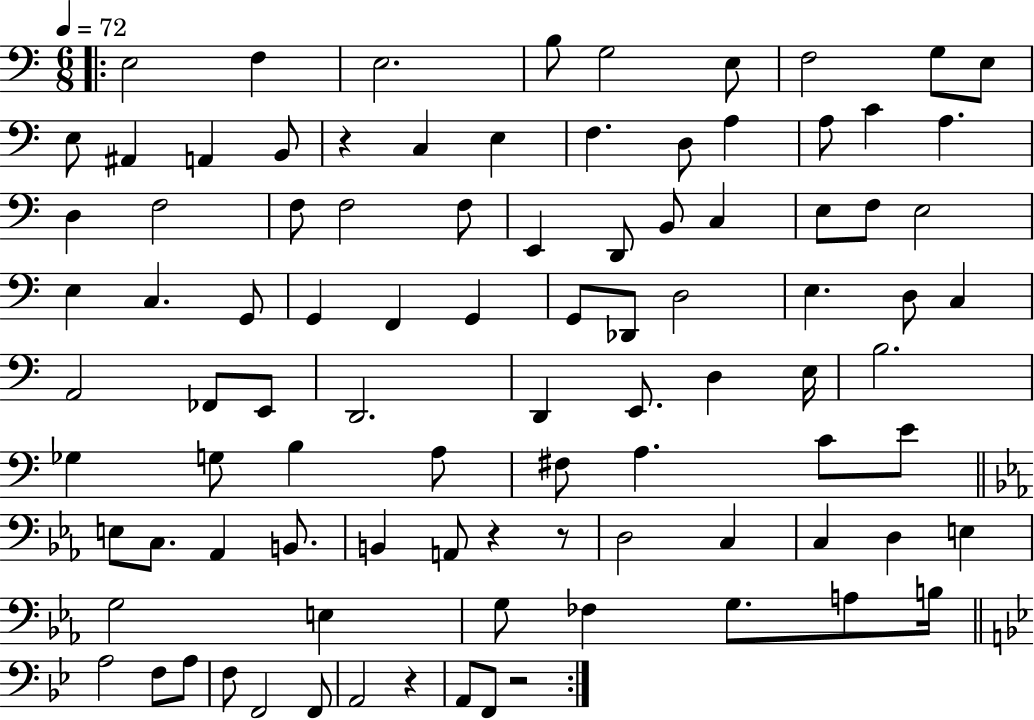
{
  \clef bass
  \numericTimeSignature
  \time 6/8
  \key c \major
  \tempo 4 = 72
  \repeat volta 2 { \bar ".|:" e2 f4 | e2. | b8 g2 e8 | f2 g8 e8 | \break e8 ais,4 a,4 b,8 | r4 c4 e4 | f4. d8 a4 | a8 c'4 a4. | \break d4 f2 | f8 f2 f8 | e,4 d,8 b,8 c4 | e8 f8 e2 | \break e4 c4. g,8 | g,4 f,4 g,4 | g,8 des,8 d2 | e4. d8 c4 | \break a,2 fes,8 e,8 | d,2. | d,4 e,8. d4 e16 | b2. | \break ges4 g8 b4 a8 | fis8 a4. c'8 e'8 | \bar "||" \break \key c \minor e8 c8. aes,4 b,8. | b,4 a,8 r4 r8 | d2 c4 | c4 d4 e4 | \break g2 e4 | g8 fes4 g8. a8 b16 | \bar "||" \break \key g \minor a2 f8 a8 | f8 f,2 f,8 | a,2 r4 | a,8 f,8 r2 | \break }
}